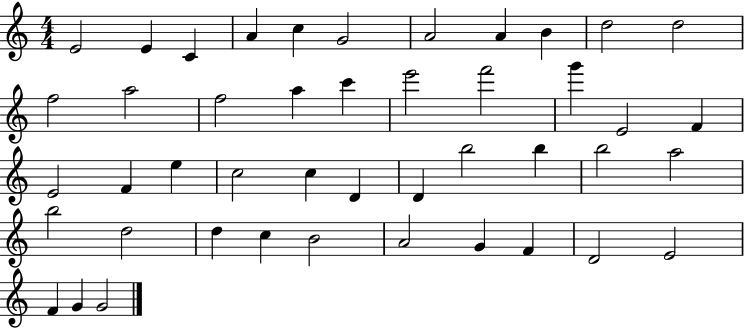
X:1
T:
M:4/4
L:1/8
K:C
E4 E2 C2 | A2 c2 G4 | A4 A2 B2 | d4 d4 |
f4 a4 | f4 a2 c'2 | e'4 f'4 | g'2 E4 F2 |
E4 F2 e2 | c4 c2 D2 | D2 b4 b2 | b4 a4 |
b4 d4 | d2 c2 B4 | A4 G2 F2 | D4 E4 |
F2 G2 G4 |]